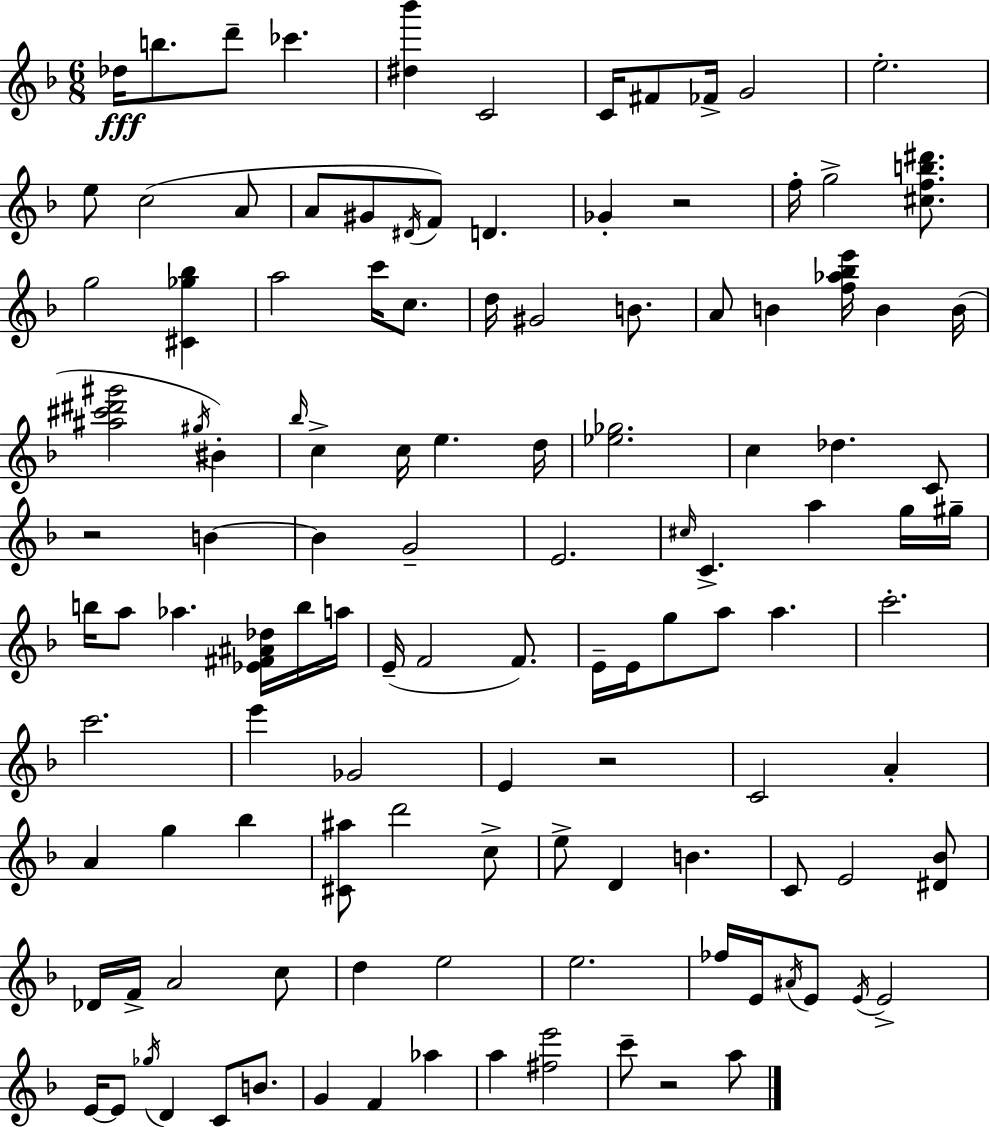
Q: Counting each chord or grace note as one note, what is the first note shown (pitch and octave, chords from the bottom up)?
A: Db5